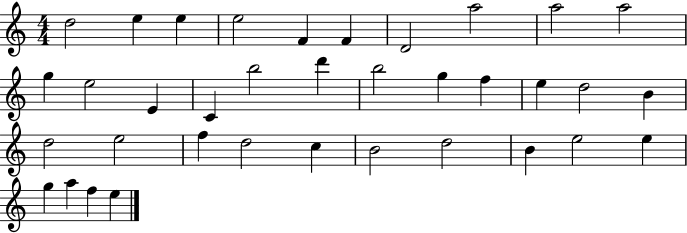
{
  \clef treble
  \numericTimeSignature
  \time 4/4
  \key c \major
  d''2 e''4 e''4 | e''2 f'4 f'4 | d'2 a''2 | a''2 a''2 | \break g''4 e''2 e'4 | c'4 b''2 d'''4 | b''2 g''4 f''4 | e''4 d''2 b'4 | \break d''2 e''2 | f''4 d''2 c''4 | b'2 d''2 | b'4 e''2 e''4 | \break g''4 a''4 f''4 e''4 | \bar "|."
}